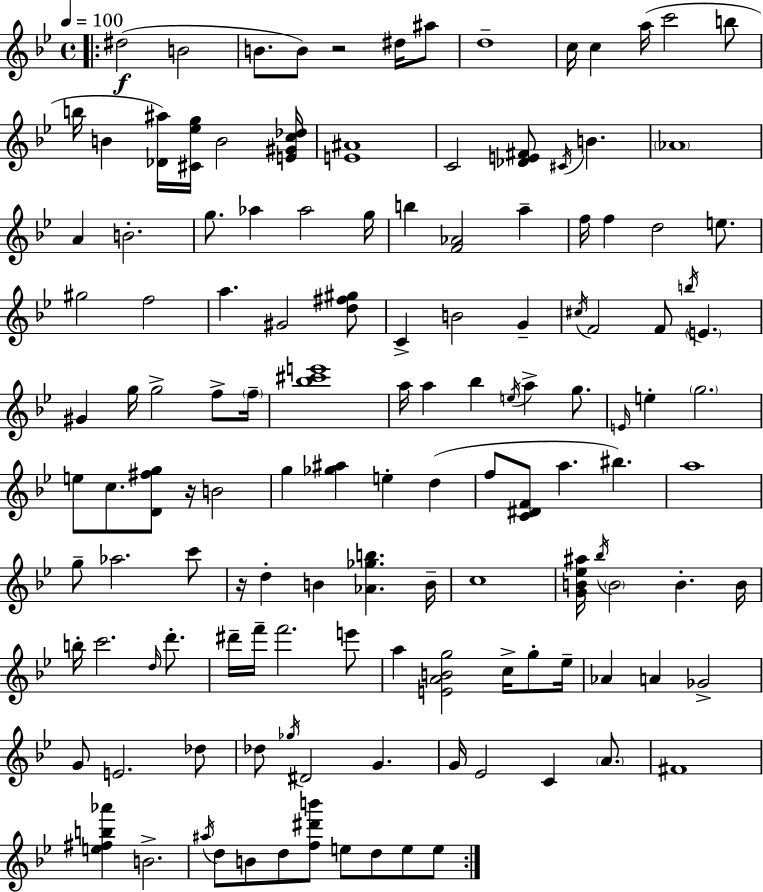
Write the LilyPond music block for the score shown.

{
  \clef treble
  \time 4/4
  \defaultTimeSignature
  \key bes \major
  \tempo 4 = 100
  \repeat volta 2 { \bar ".|:" dis''2(\f b'2 | b'8. b'8) r2 dis''16 ais''8 | d''1-- | c''16 c''4 a''16( c'''2 b''8 | \break b''16 b'4 <des' ais''>16) <cis' ees'' g''>16 b'2 <e' gis' c'' des''>16 | <e' ais'>1 | c'2 <des' e' fis'>8 \acciaccatura { cis'16 } b'4. | \parenthesize aes'1 | \break a'4 b'2.-. | g''8. aes''4 aes''2 g''16 | b''4 <f' aes'>2 a''4-- | f''16 f''4 d''2 e''8. | \break gis''2 f''2 | a''4. gis'2 <d'' fis'' gis''>8 | c'4-> b'2 g'4-- | \acciaccatura { cis''16 } f'2 f'8 \acciaccatura { b''16 } \parenthesize e'4. | \break gis'4 g''16 g''2-> f''8-> \parenthesize f''16-- | <bes'' cis''' e'''>1 | a''16 a''4 bes''4 \acciaccatura { e''16 } a''4-> g''8. | \grace { e'16 } e''4-. \parenthesize g''2. | \break e''8 c''8. <d' fis'' g''>8 r16 b'2 | g''4 <ges'' ais''>4 e''4-. d''4( | f''8 <c' dis' f'>8 a''4. bis''4.) | a''1 | \break g''8-- aes''2. c'''8 | r16 d''4-. b'4 <aes' ges'' b''>4. b'16-- | c''1 | <g' b' ees'' ais''>16 \acciaccatura { bes''16 } \parenthesize b'2 b'4.-. b'16 | \break b''16-. c'''2. \grace { d''16 } d'''8.-. | dis'''16-- f'''16-- f'''2. e'''8 | a''4 <e' a' b' g''>2 c''16-> g''8-. ees''16-- | aes'4 a'4 ges'2-> | \break g'8 e'2. des''8 | des''8 \acciaccatura { ges''16 } dis'2 g'4. | g'16 ees'2 c'4 \parenthesize a'8. | fis'1 | \break <e'' fis'' b'' aes'''>4 b'2.-> | \acciaccatura { ais''16 } d''8 b'8 d''8 <f'' dis''' b'''>8 e''8 d''8 e''8 e''8 | }
}